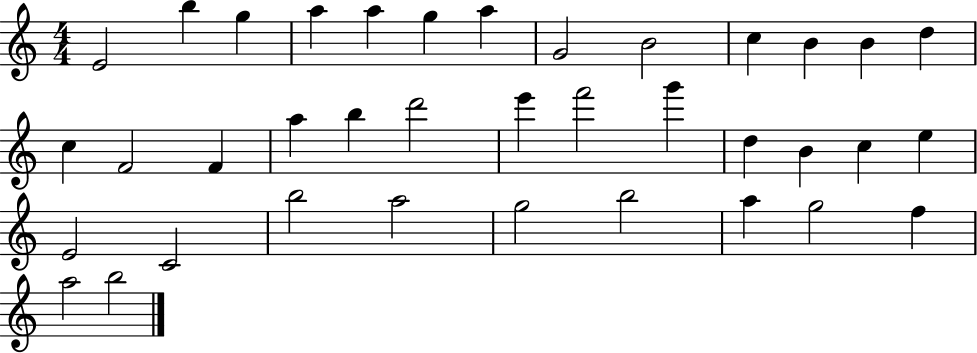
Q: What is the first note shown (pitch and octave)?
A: E4